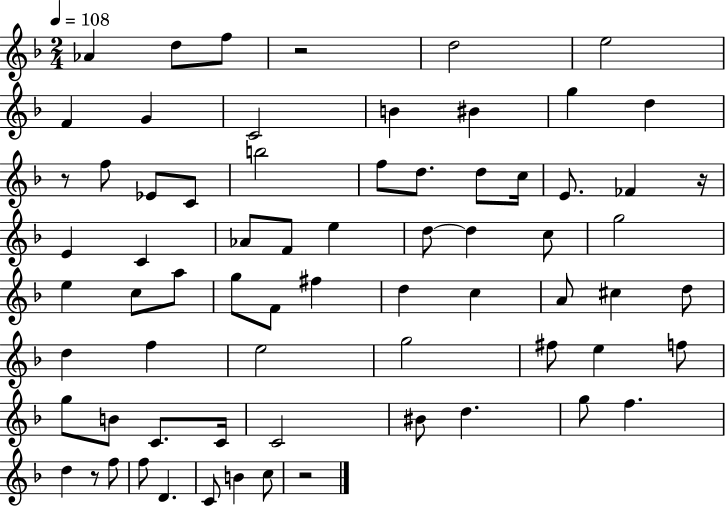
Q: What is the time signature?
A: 2/4